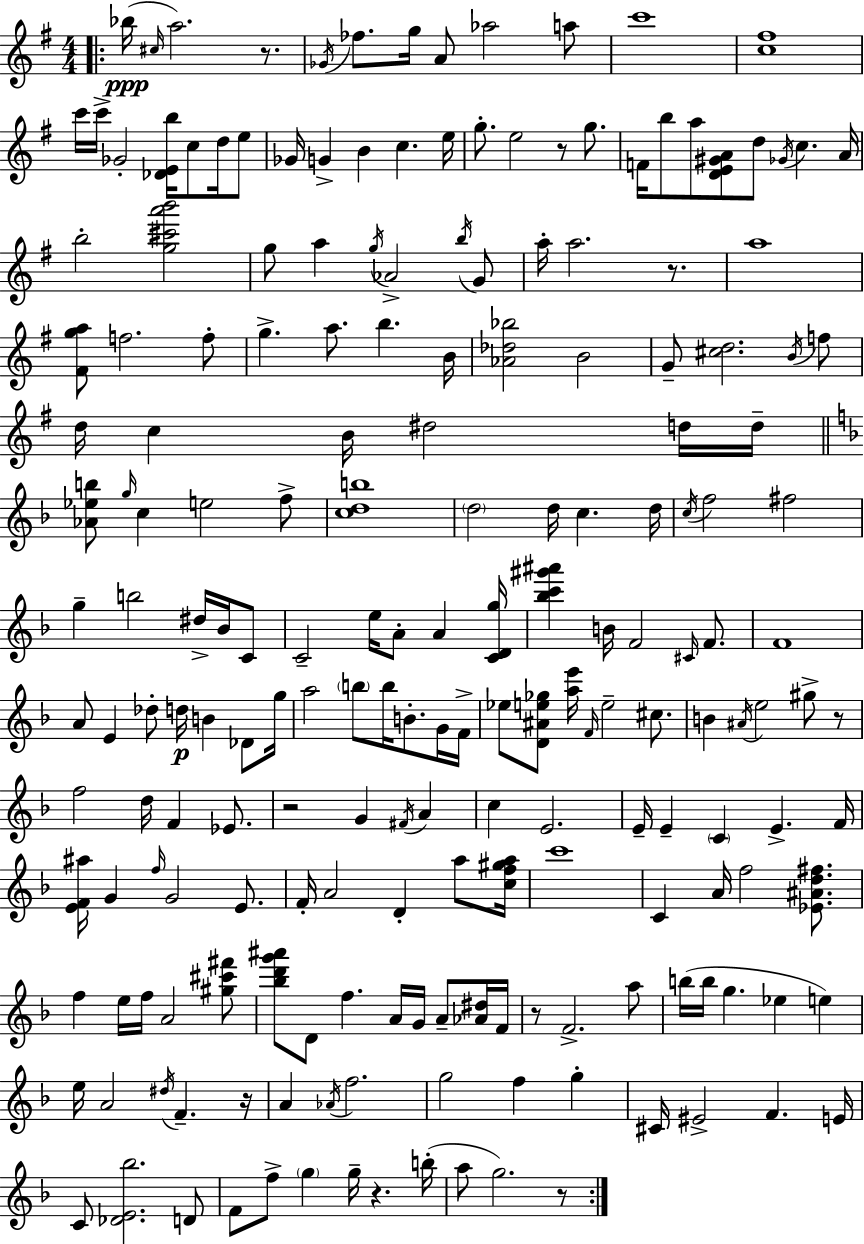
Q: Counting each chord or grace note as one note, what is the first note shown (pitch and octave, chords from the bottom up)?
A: Bb5